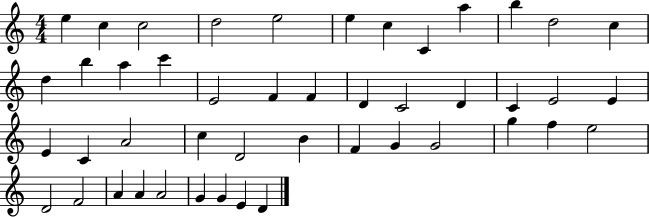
{
  \clef treble
  \numericTimeSignature
  \time 4/4
  \key c \major
  e''4 c''4 c''2 | d''2 e''2 | e''4 c''4 c'4 a''4 | b''4 d''2 c''4 | \break d''4 b''4 a''4 c'''4 | e'2 f'4 f'4 | d'4 c'2 d'4 | c'4 e'2 e'4 | \break e'4 c'4 a'2 | c''4 d'2 b'4 | f'4 g'4 g'2 | g''4 f''4 e''2 | \break d'2 f'2 | a'4 a'4 a'2 | g'4 g'4 e'4 d'4 | \bar "|."
}